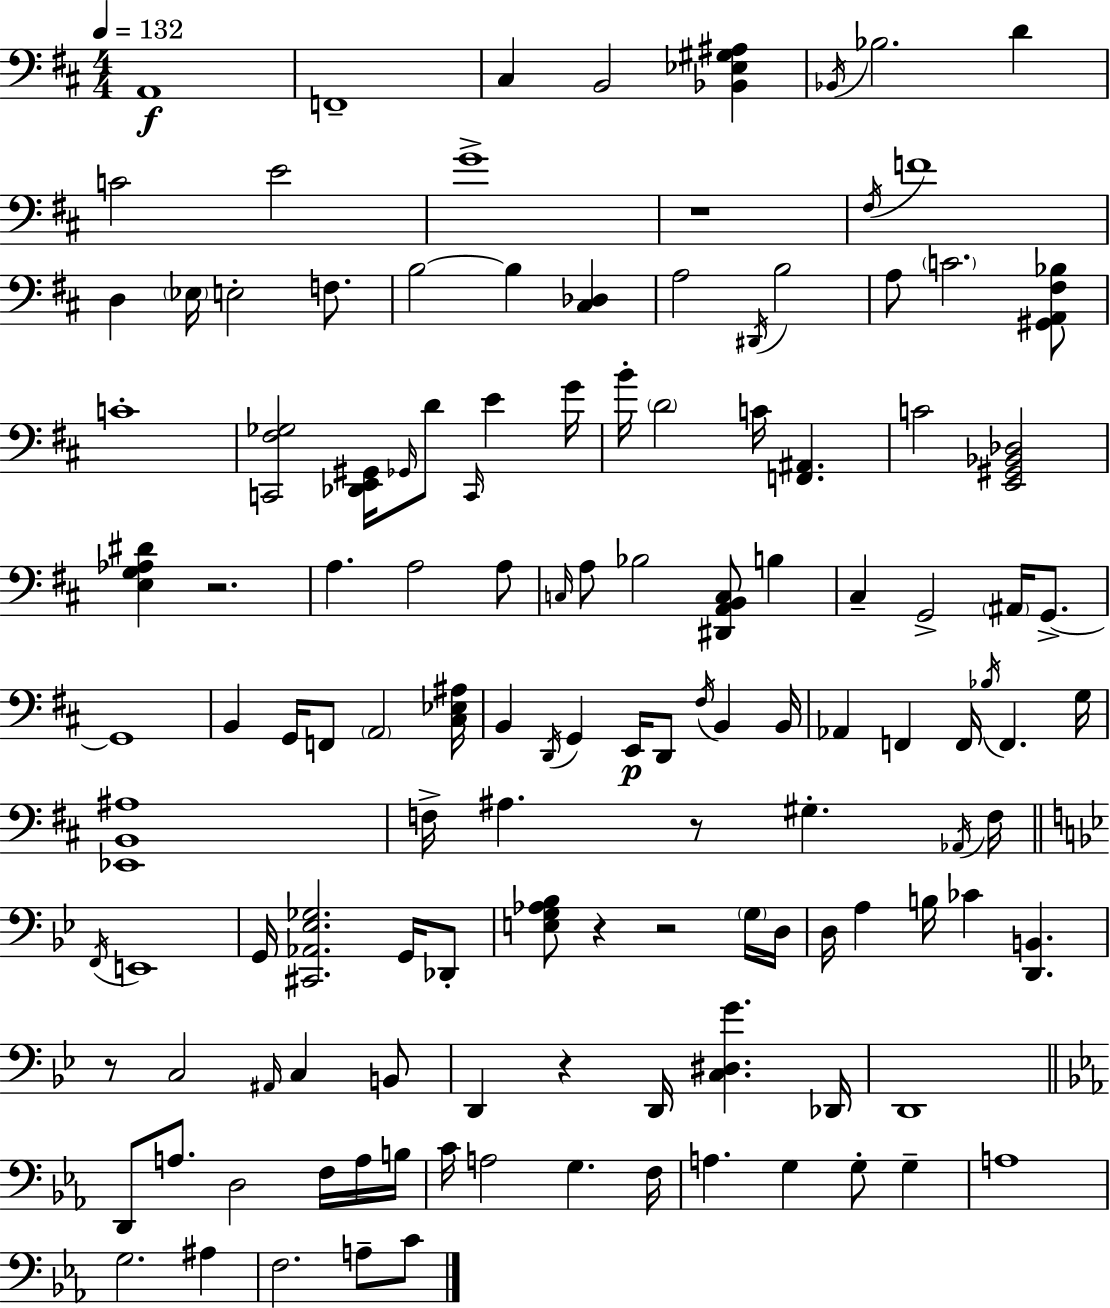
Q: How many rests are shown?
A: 7